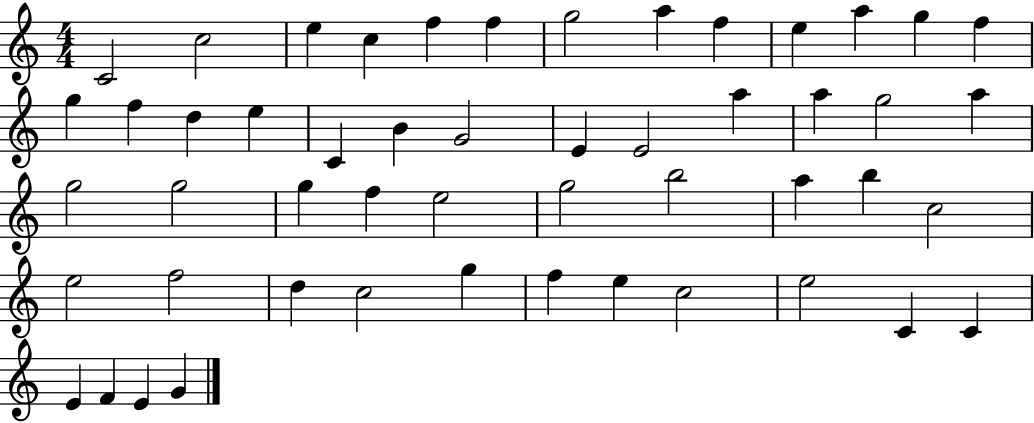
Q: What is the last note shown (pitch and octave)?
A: G4